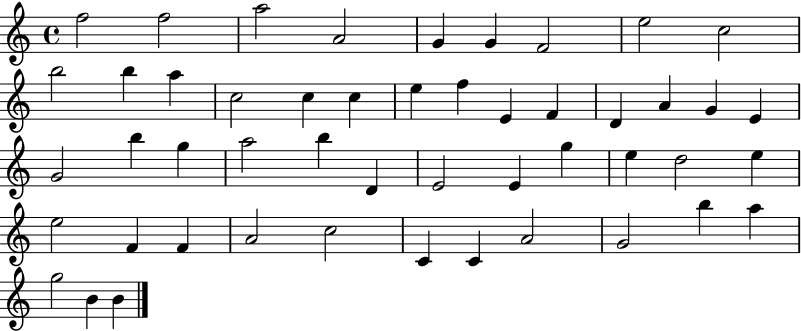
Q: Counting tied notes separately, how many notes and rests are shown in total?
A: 49